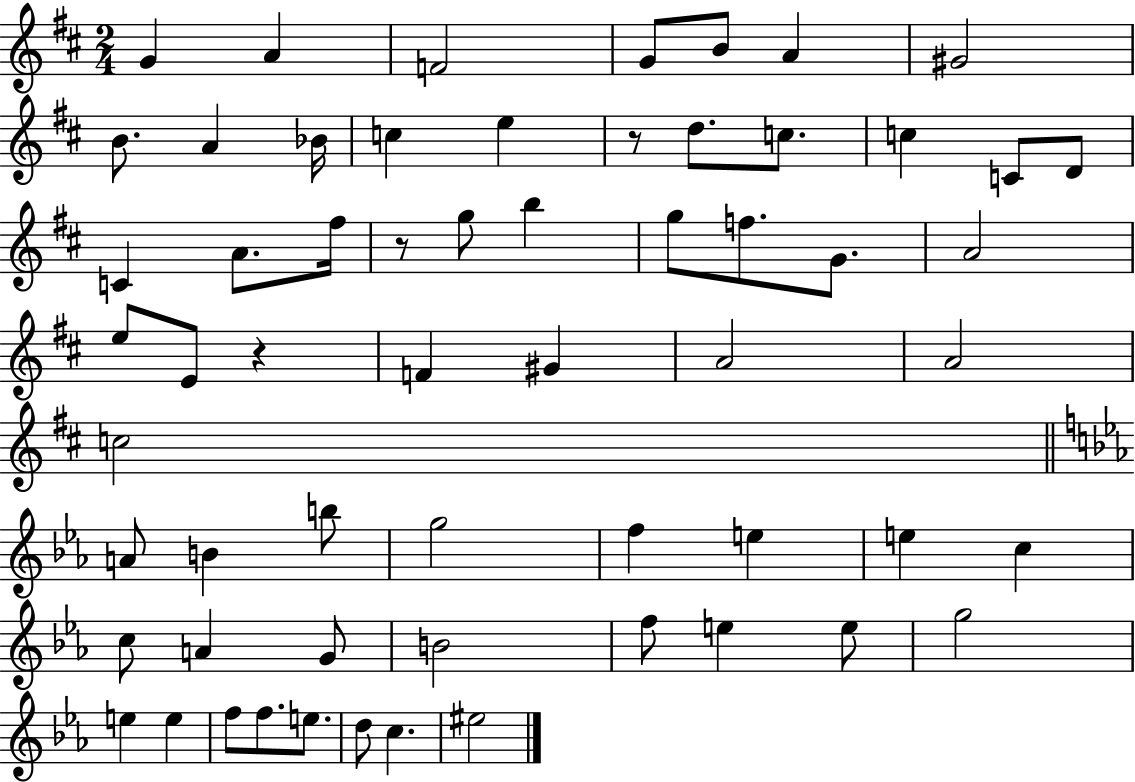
{
  \clef treble
  \numericTimeSignature
  \time 2/4
  \key d \major
  g'4 a'4 | f'2 | g'8 b'8 a'4 | gis'2 | \break b'8. a'4 bes'16 | c''4 e''4 | r8 d''8. c''8. | c''4 c'8 d'8 | \break c'4 a'8. fis''16 | r8 g''8 b''4 | g''8 f''8. g'8. | a'2 | \break e''8 e'8 r4 | f'4 gis'4 | a'2 | a'2 | \break c''2 | \bar "||" \break \key ees \major a'8 b'4 b''8 | g''2 | f''4 e''4 | e''4 c''4 | \break c''8 a'4 g'8 | b'2 | f''8 e''4 e''8 | g''2 | \break e''4 e''4 | f''8 f''8. e''8. | d''8 c''4. | eis''2 | \break \bar "|."
}